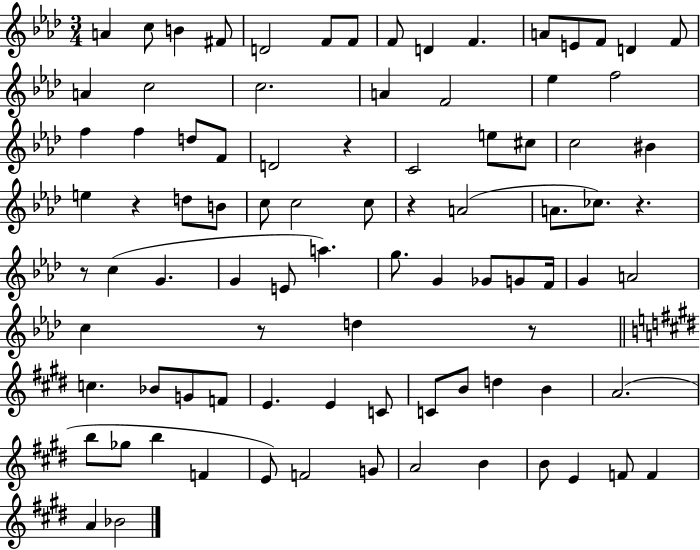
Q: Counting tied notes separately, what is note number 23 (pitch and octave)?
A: F5